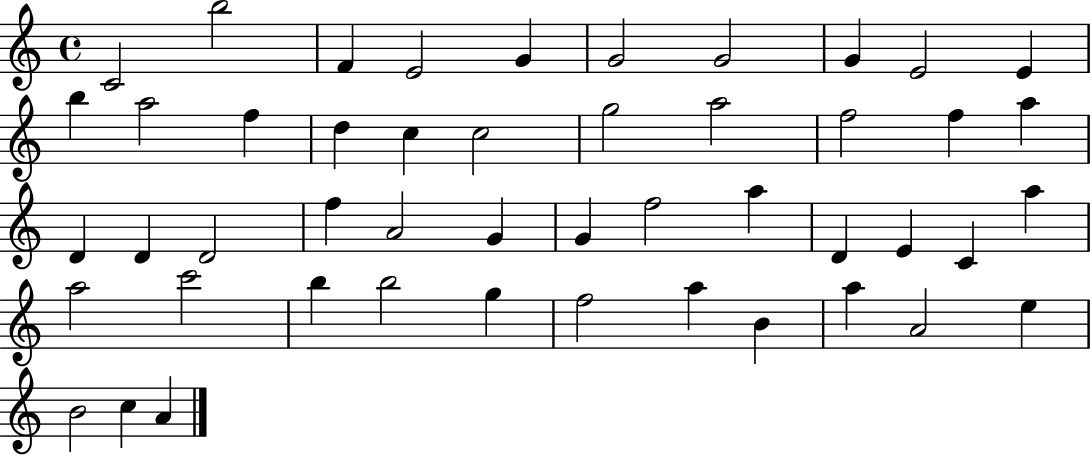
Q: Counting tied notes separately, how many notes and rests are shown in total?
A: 48